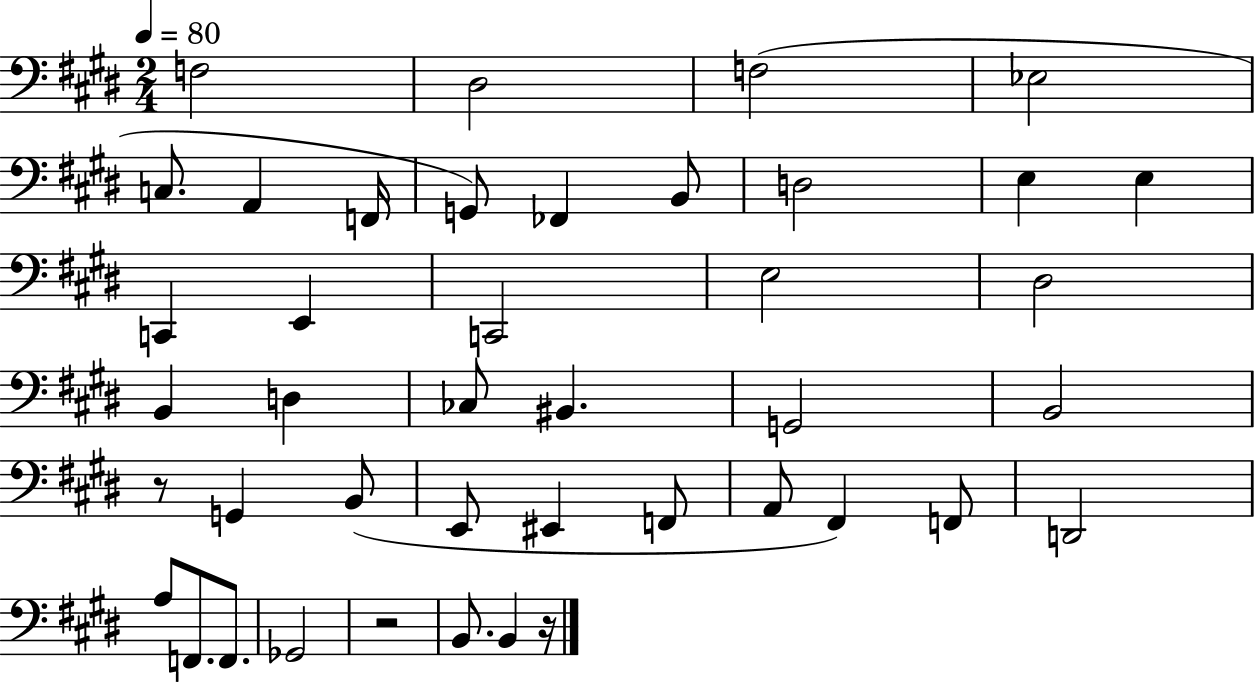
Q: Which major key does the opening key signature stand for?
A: E major